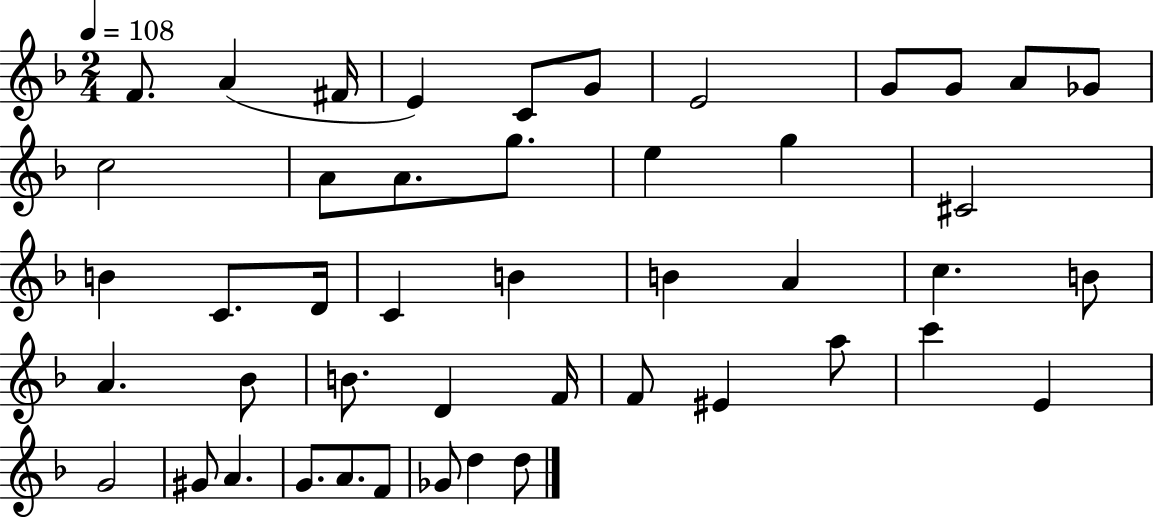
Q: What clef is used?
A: treble